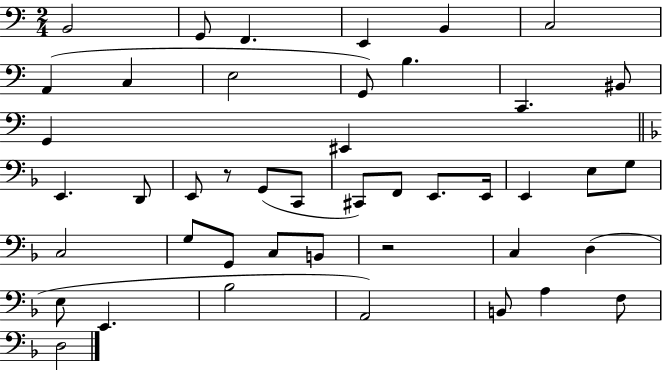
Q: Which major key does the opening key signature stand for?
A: C major